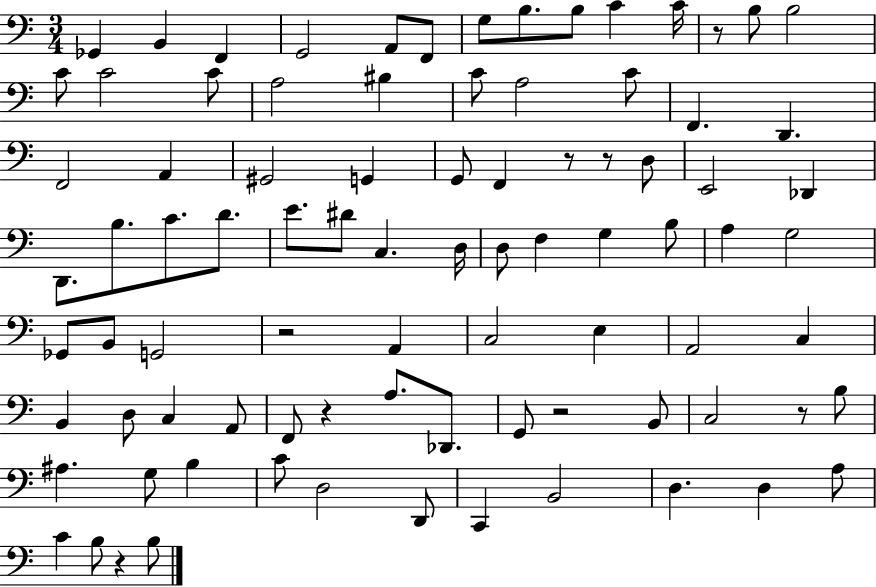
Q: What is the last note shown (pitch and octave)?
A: B3